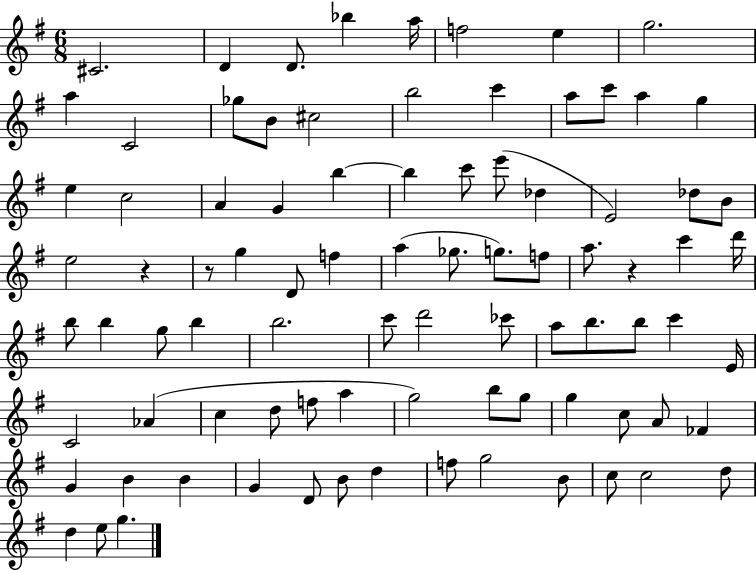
C#4/h. D4/q D4/e. Bb5/q A5/s F5/h E5/q G5/h. A5/q C4/h Gb5/e B4/e C#5/h B5/h C6/q A5/e C6/e A5/q G5/q E5/q C5/h A4/q G4/q B5/q B5/q C6/e E6/e Db5/q E4/h Db5/e B4/e E5/h R/q R/e G5/q D4/e F5/q A5/q Gb5/e. G5/e. F5/e A5/e. R/q C6/q D6/s B5/e B5/q G5/e B5/q B5/h. C6/e D6/h Cb6/e A5/e B5/e. B5/e C6/q E4/s C4/h Ab4/q C5/q D5/e F5/e A5/q G5/h B5/e G5/e G5/q C5/e A4/e Fb4/q G4/q B4/q B4/q G4/q D4/e B4/e D5/q F5/e G5/h B4/e C5/e C5/h D5/e D5/q E5/e G5/q.